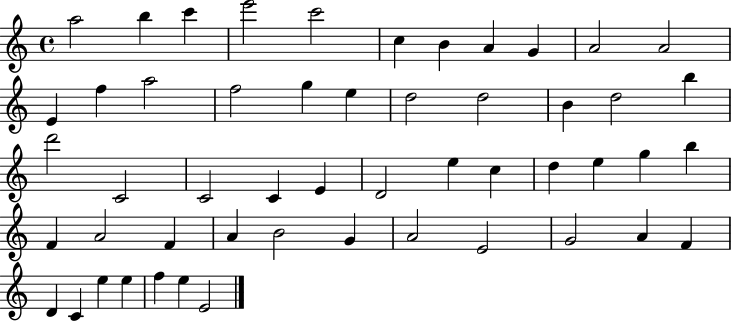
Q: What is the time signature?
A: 4/4